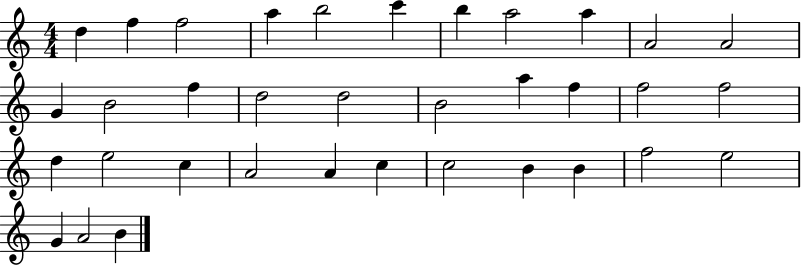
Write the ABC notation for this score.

X:1
T:
M:4/4
L:1/8
K:C
d2 f2 f4 | a2 b4 c'2 | b2 a4 a2 | A4 A4 |
G2 B4 f2 | d4 d4 | B4 a2 f2 | f4 f4 |
d2 e4 c2 | A4 A2 c2 | c4 B2 B2 | f4 e4 |
G2 A4 B2 |]